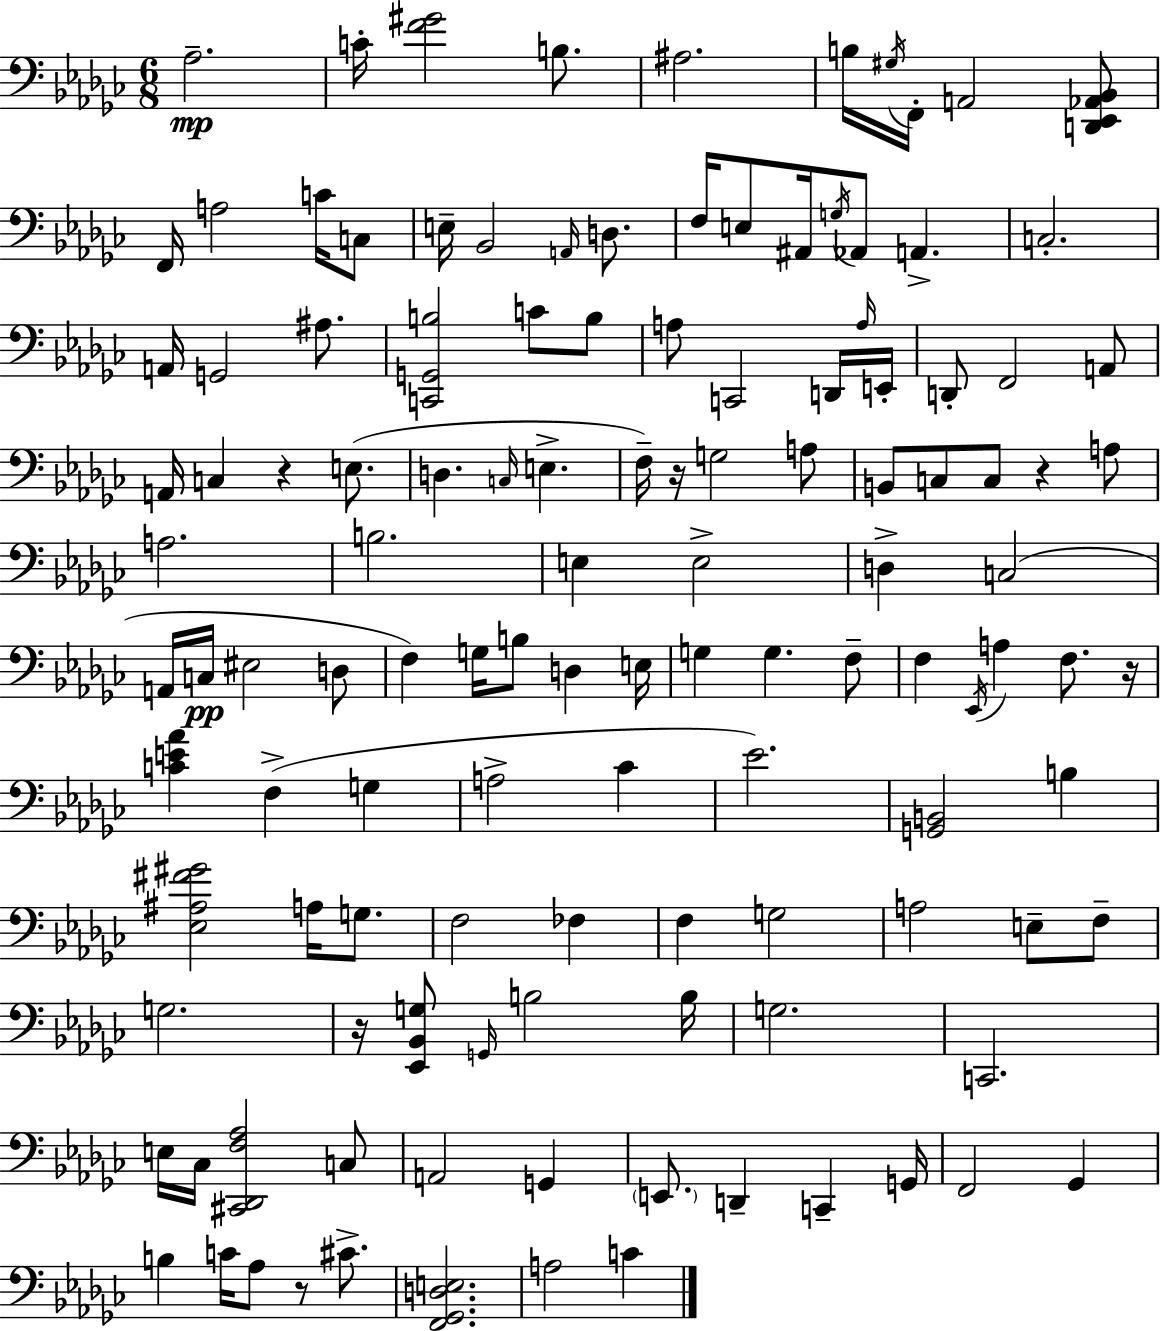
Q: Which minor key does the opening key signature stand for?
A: Eb minor